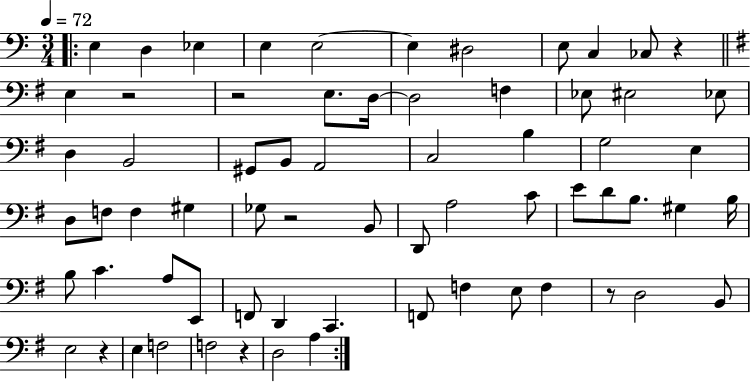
X:1
T:
M:3/4
L:1/8
Q:1/4=72
K:C clef=bass
|: E,2 D,2 _E,2 | E,2 E,4- | E,2 ^D,4 | E, C,2 _C, z2 ||
K:Em clef=bass
E,2 z4 | z4 E,3/2 D,/2- | D,4 =F,2 | _E, ^E,4 _E, |
D,2 B,,4 | ^G,, B,, A,,4 | C,4 B,2 | G,4 E,2 |
D, =F, =F,2 ^G,2 | _G, z4 B,, | D,, A,4 C | E D B,3/2 ^G,2 B,/2 |
B, C3 A, E,, | =F,, D,,2 C,,3 | =F,, =F,2 E, =F,2 | z D,4 B,, |
E,4 z2 | E,2 =F,4 | =F,4 z2 | D,4 A,2 :|